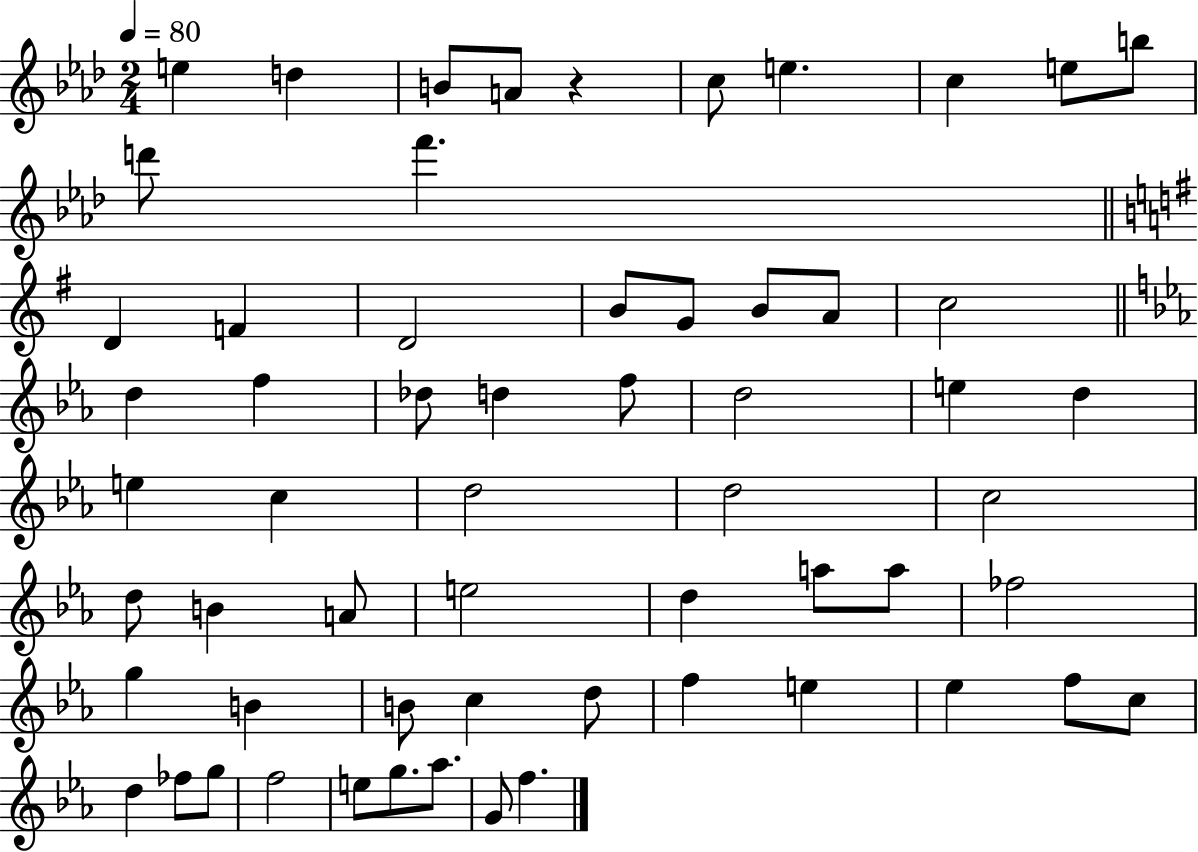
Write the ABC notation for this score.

X:1
T:
M:2/4
L:1/8
Q:1/4=80
K:Ab
=e2 =d2 | =B =A z2 | c =e3 | c2 =e =b |
=d' f'3 ||
K:Em
D2 =F2 | D4 | B G B A | c4 ||
K:Cm
d2 f2 | _d =d2 f | d4 | =e2 d2 |
=e2 c2 | d4 | d4 | c4 |
d =B2 =A | =e4 | d2 =a =a | _f4 |
g2 =B2 | =B c2 d | f2 =e2 | e2 f c |
d2 _f g | f4 | =e g3/2 a3/2 | G f3 |]